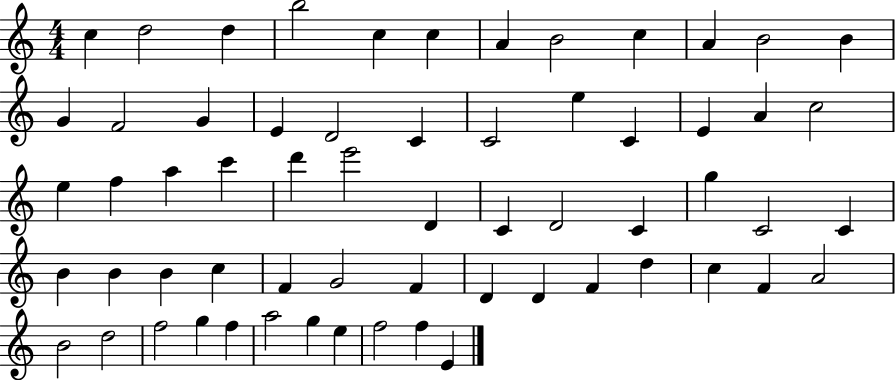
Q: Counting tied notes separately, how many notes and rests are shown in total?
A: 62